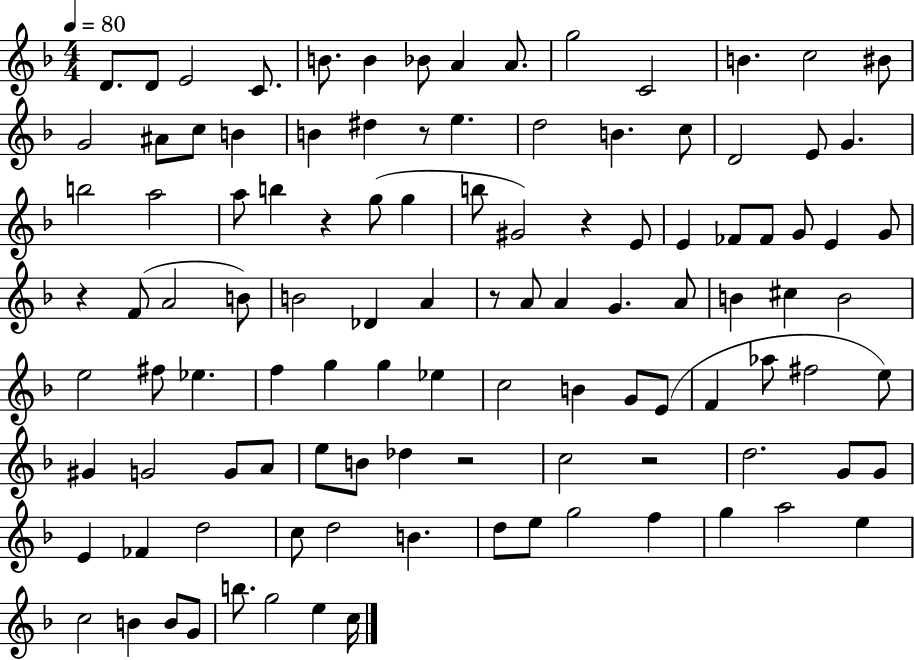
D4/e. D4/e E4/h C4/e. B4/e. B4/q Bb4/e A4/q A4/e. G5/h C4/h B4/q. C5/h B#4/e G4/h A#4/e C5/e B4/q B4/q D#5/q R/e E5/q. D5/h B4/q. C5/e D4/h E4/e G4/q. B5/h A5/h A5/e B5/q R/q G5/e G5/q B5/e G#4/h R/q E4/e E4/q Fb4/e Fb4/e G4/e E4/q G4/e R/q F4/e A4/h B4/e B4/h Db4/q A4/q R/e A4/e A4/q G4/q. A4/e B4/q C#5/q B4/h E5/h F#5/e Eb5/q. F5/q G5/q G5/q Eb5/q C5/h B4/q G4/e E4/e F4/q Ab5/e F#5/h E5/e G#4/q G4/h G4/e A4/e E5/e B4/e Db5/q R/h C5/h R/h D5/h. G4/e G4/e E4/q Fb4/q D5/h C5/e D5/h B4/q. D5/e E5/e G5/h F5/q G5/q A5/h E5/q C5/h B4/q B4/e G4/e B5/e. G5/h E5/q C5/s